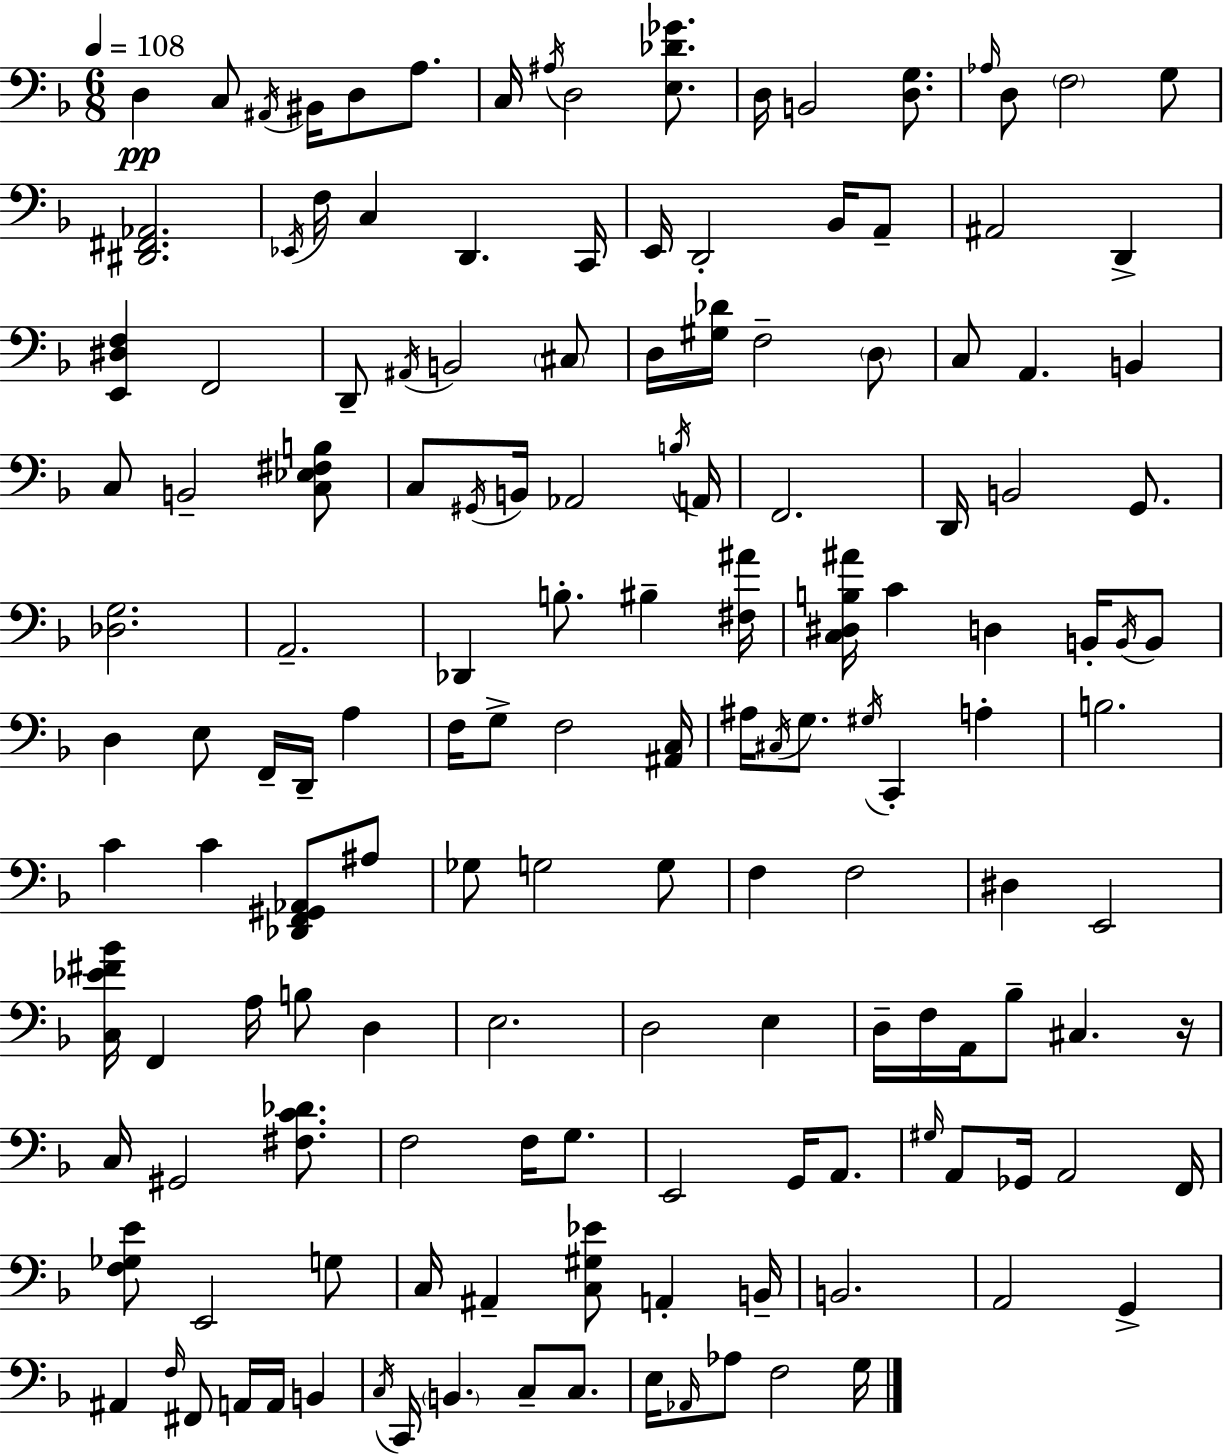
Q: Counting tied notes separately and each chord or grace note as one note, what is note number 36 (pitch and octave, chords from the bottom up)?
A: D3